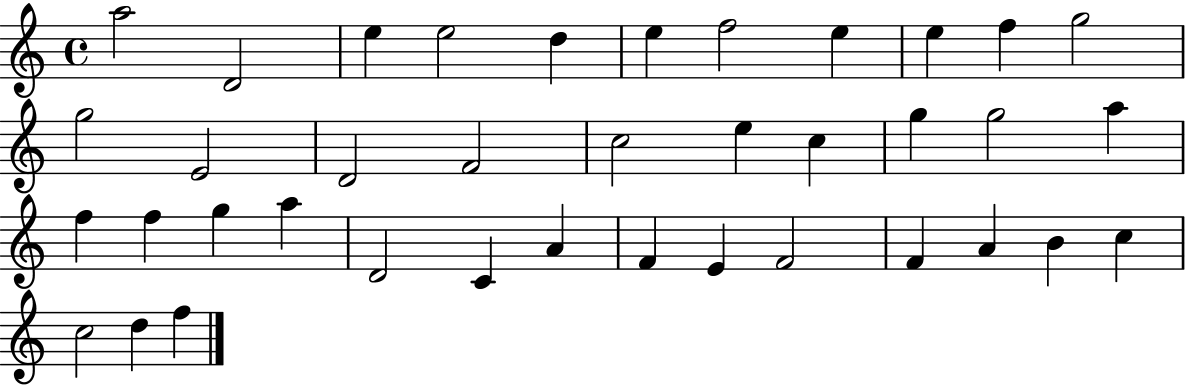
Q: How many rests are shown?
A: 0